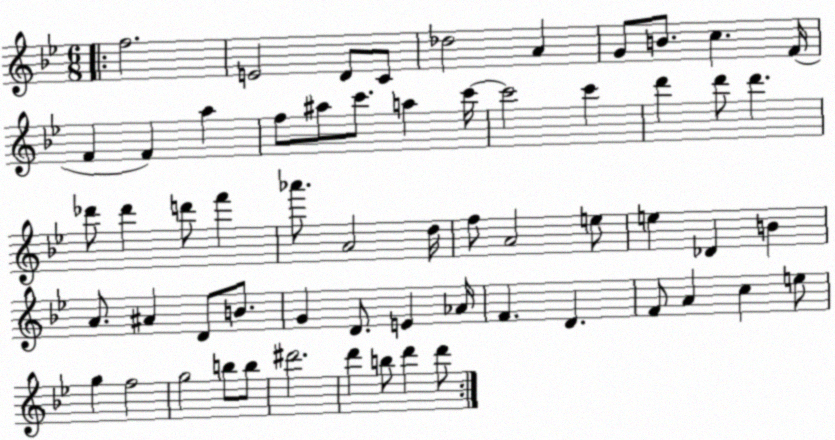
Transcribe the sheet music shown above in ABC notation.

X:1
T:
M:6/8
L:1/8
K:Bb
|: f6 | =E4 D C | _d4 A2 | G =B3/2 c3 (F/2 |
F2 F2) a2 | f ^a c'3/2 =a2 c'/2- | c'4 c'2 | d'2 d' d'3 |
_d' _d'2 =d' f'2 | _a'3/2 =A4 d/2 | f A4 =e | =e2 _D2 =B2 |
A3/2 ^A2 D =B3/2 | G2 D3/2 =E2 _A/2 | F3 D3 | F A2 c2 =e |
g2 f4 | g4 =b =b | ^d'6 | d'2 =b d'2 d' :|